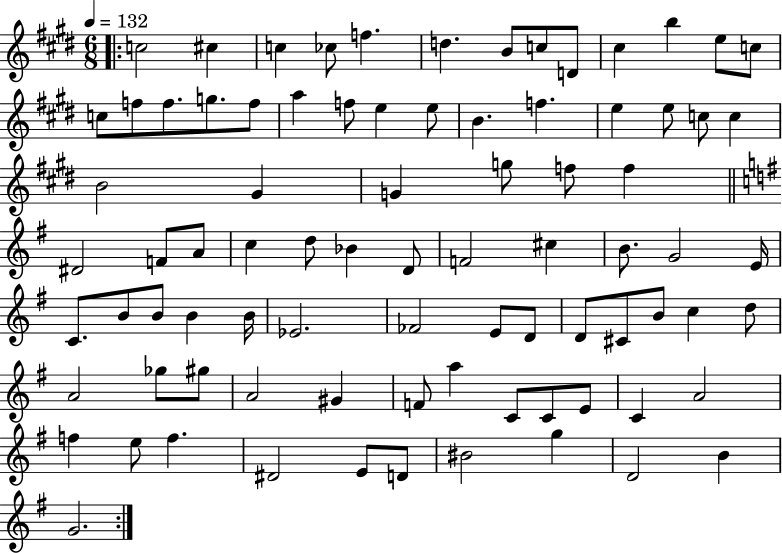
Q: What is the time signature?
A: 6/8